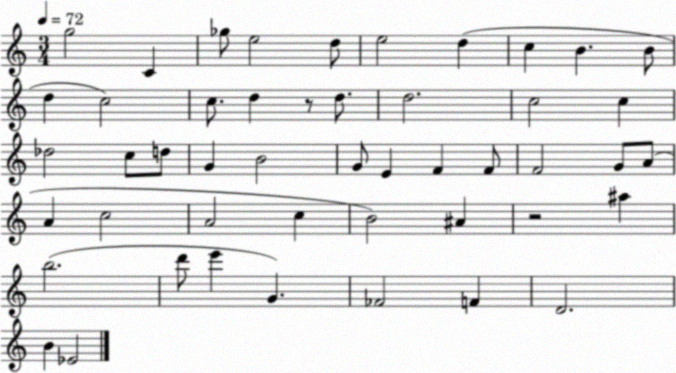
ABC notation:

X:1
T:
M:3/4
L:1/8
Q:1/4=72
K:C
g4 C2 | _g e4 d | e4 (d2 | c2 B3 B |
d2 c4) | c3/2 d2 z d3/2 | d6 | c4 c2 |
_d4 c =d | G2 B4 | G E2 F2 F | F4 G (A |
A2 c4 | A4 c2 | B4) ^A2 | z4 ^a2 |
(b6 | d' e'2 G3) | _F4 =F2 | D6 |
B2 _E4 |]